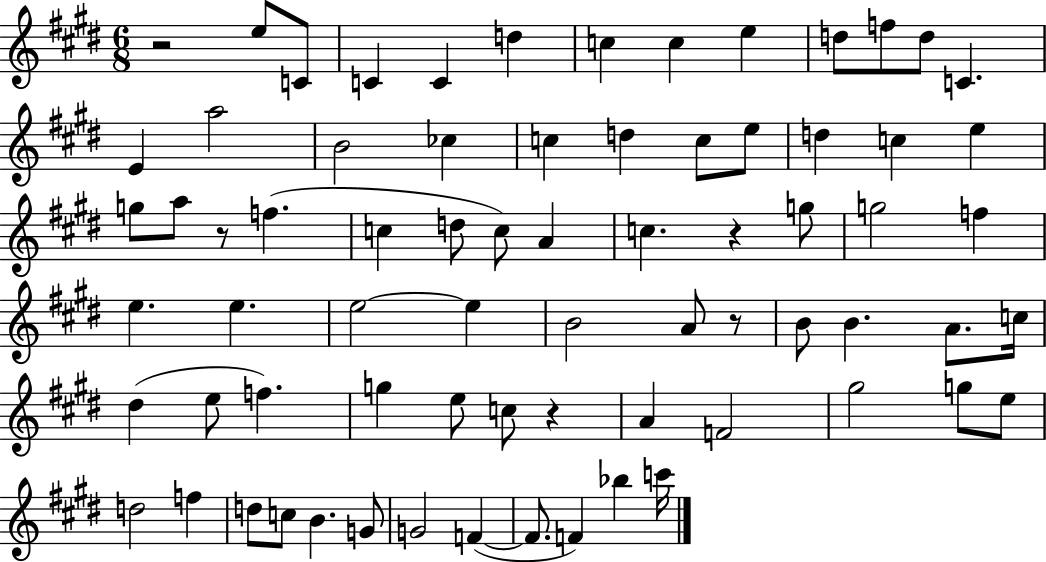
R/h E5/e C4/e C4/q C4/q D5/q C5/q C5/q E5/q D5/e F5/e D5/e C4/q. E4/q A5/h B4/h Cb5/q C5/q D5/q C5/e E5/e D5/q C5/q E5/q G5/e A5/e R/e F5/q. C5/q D5/e C5/e A4/q C5/q. R/q G5/e G5/h F5/q E5/q. E5/q. E5/h E5/q B4/h A4/e R/e B4/e B4/q. A4/e. C5/s D#5/q E5/e F5/q. G5/q E5/e C5/e R/q A4/q F4/h G#5/h G5/e E5/e D5/h F5/q D5/e C5/e B4/q. G4/e G4/h F4/q F4/e. F4/q Bb5/q C6/s